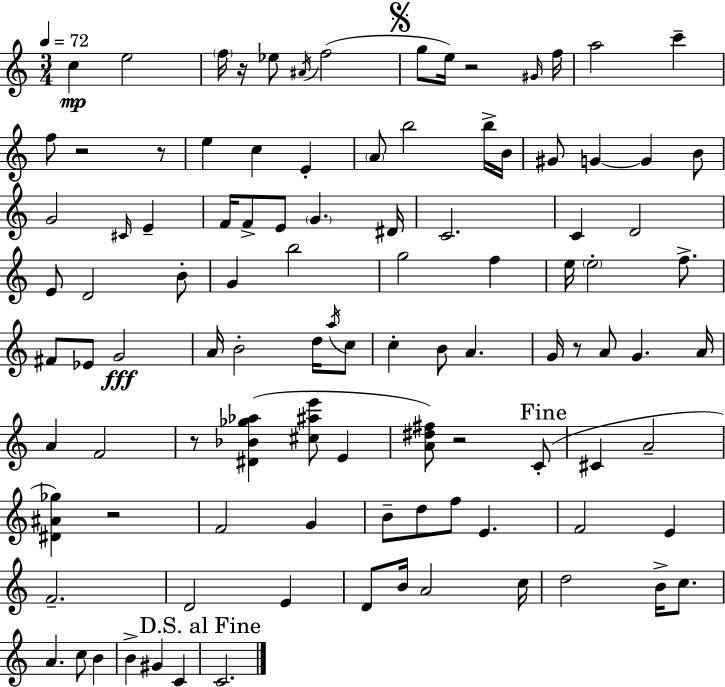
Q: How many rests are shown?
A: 8